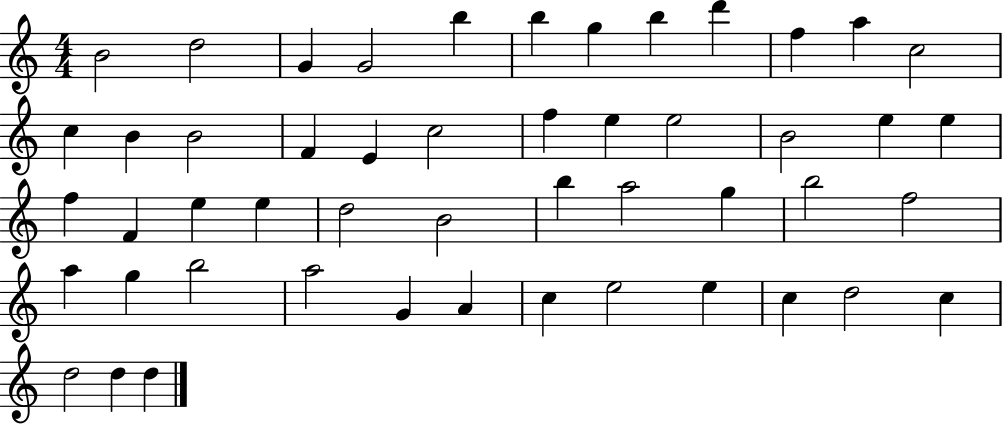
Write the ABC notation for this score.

X:1
T:
M:4/4
L:1/8
K:C
B4 d4 | G2 G4 b2 | b2 g2 b2 d'2 | f2 a2 c4 |
c2 B2 B4 | F2 E2 c4 | f2 e2 e4 | B4 e2 e2 |
f2 F2 e2 e2 | d4 B4 | b2 a4 g2 | b4 f4 |
a2 g2 b4 | a4 G2 A2 | c2 e4 e2 | c2 d4 c2 |
d4 d2 d2 |]